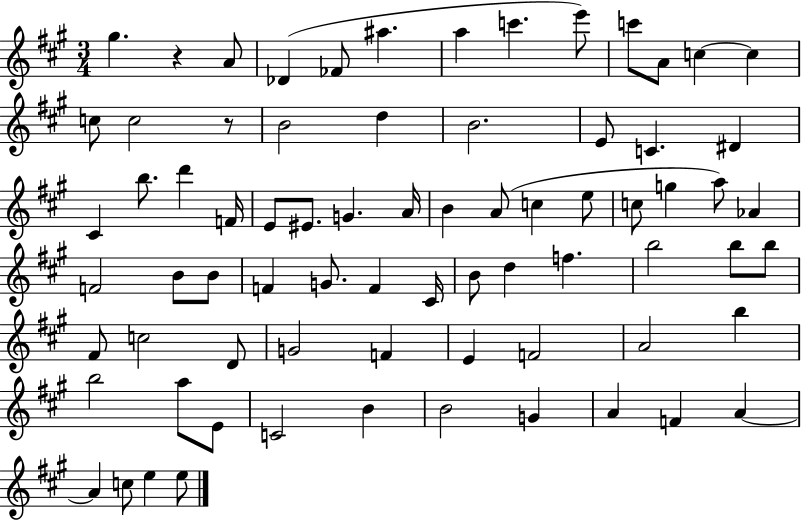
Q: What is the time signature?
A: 3/4